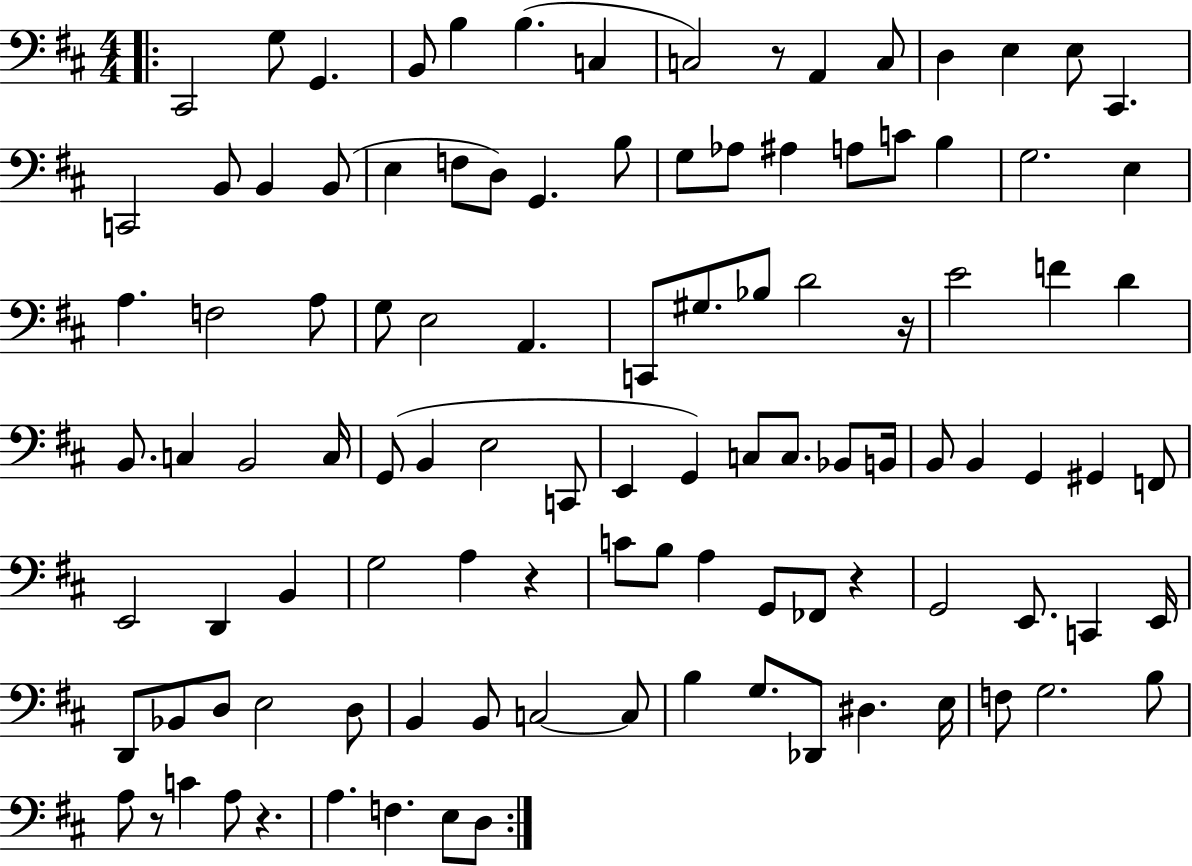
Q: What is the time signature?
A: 4/4